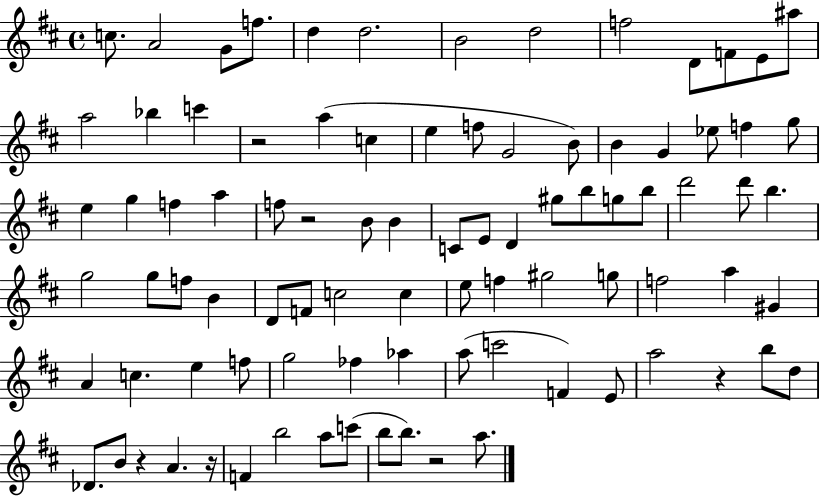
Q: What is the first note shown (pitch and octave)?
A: C5